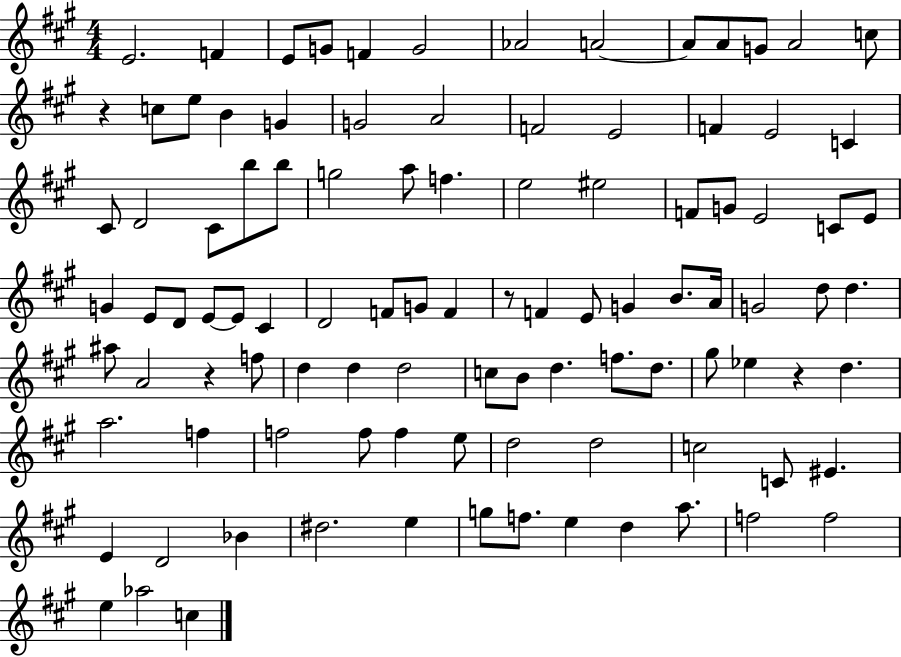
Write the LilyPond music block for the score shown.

{
  \clef treble
  \numericTimeSignature
  \time 4/4
  \key a \major
  e'2. f'4 | e'8 g'8 f'4 g'2 | aes'2 a'2~ | a'8 a'8 g'8 a'2 c''8 | \break r4 c''8 e''8 b'4 g'4 | g'2 a'2 | f'2 e'2 | f'4 e'2 c'4 | \break cis'8 d'2 cis'8 b''8 b''8 | g''2 a''8 f''4. | e''2 eis''2 | f'8 g'8 e'2 c'8 e'8 | \break g'4 e'8 d'8 e'8~ e'8 cis'4 | d'2 f'8 g'8 f'4 | r8 f'4 e'8 g'4 b'8. a'16 | g'2 d''8 d''4. | \break ais''8 a'2 r4 f''8 | d''4 d''4 d''2 | c''8 b'8 d''4. f''8. d''8. | gis''8 ees''4 r4 d''4. | \break a''2. f''4 | f''2 f''8 f''4 e''8 | d''2 d''2 | c''2 c'8 eis'4. | \break e'4 d'2 bes'4 | dis''2. e''4 | g''8 f''8. e''4 d''4 a''8. | f''2 f''2 | \break e''4 aes''2 c''4 | \bar "|."
}